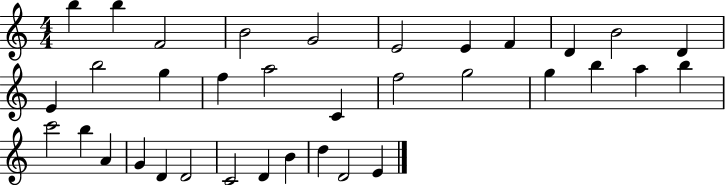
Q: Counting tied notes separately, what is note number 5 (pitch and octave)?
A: G4